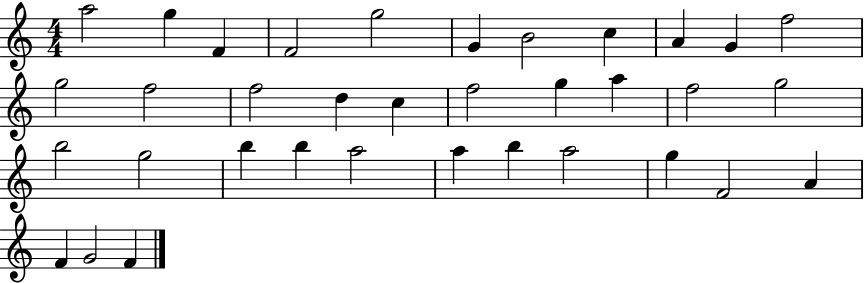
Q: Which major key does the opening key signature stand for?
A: C major